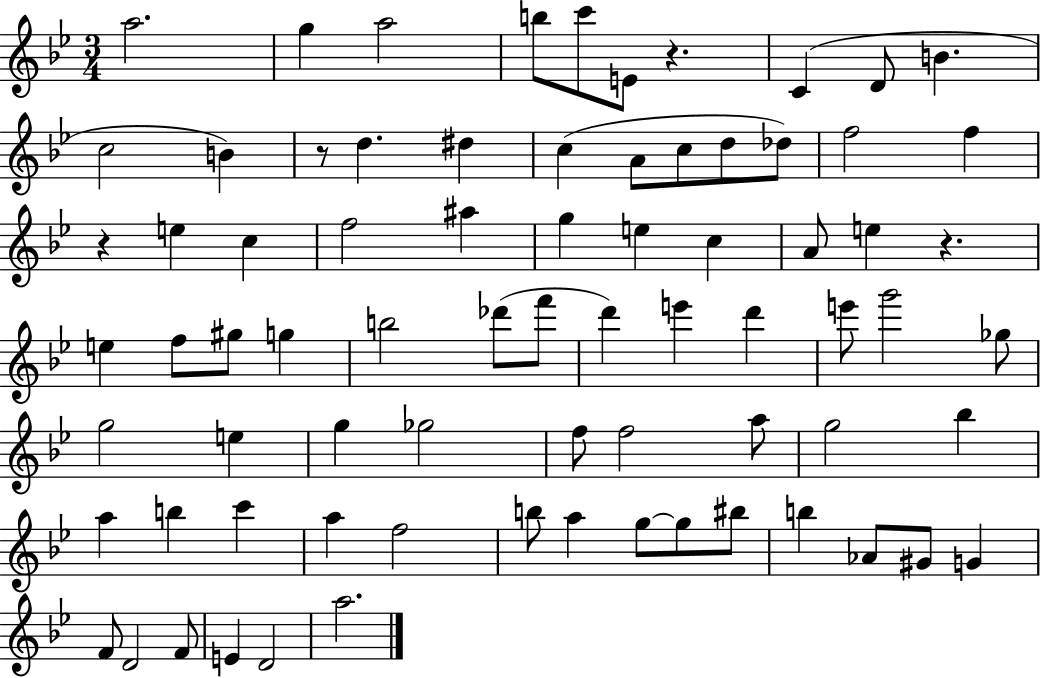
{
  \clef treble
  \numericTimeSignature
  \time 3/4
  \key bes \major
  a''2. | g''4 a''2 | b''8 c'''8 e'8 r4. | c'4( d'8 b'4. | \break c''2 b'4) | r8 d''4. dis''4 | c''4( a'8 c''8 d''8 des''8) | f''2 f''4 | \break r4 e''4 c''4 | f''2 ais''4 | g''4 e''4 c''4 | a'8 e''4 r4. | \break e''4 f''8 gis''8 g''4 | b''2 des'''8( f'''8 | d'''4) e'''4 d'''4 | e'''8 g'''2 ges''8 | \break g''2 e''4 | g''4 ges''2 | f''8 f''2 a''8 | g''2 bes''4 | \break a''4 b''4 c'''4 | a''4 f''2 | b''8 a''4 g''8~ g''8 bis''8 | b''4 aes'8 gis'8 g'4 | \break f'8 d'2 f'8 | e'4 d'2 | a''2. | \bar "|."
}